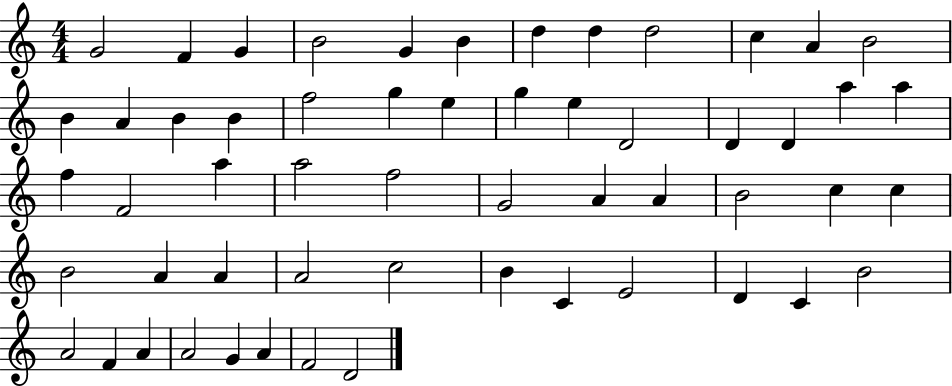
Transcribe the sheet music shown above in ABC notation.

X:1
T:
M:4/4
L:1/8
K:C
G4 F2 G2 | B4 G2 B2 | d2 d2 d4 | c2 A2 B4 |
B2 A2 B2 B2 | f4 g2 e2 | g2 e2 D4 | D2 D2 a2 a2 |
f2 F4 a2 | a4 f4 | G4 A2 A2 | B4 c2 c2 |
B4 A2 A2 | A4 c4 | B2 C2 E4 | D2 C2 B4 |
A4 F2 A2 | A4 G2 A2 | F4 D4 |]